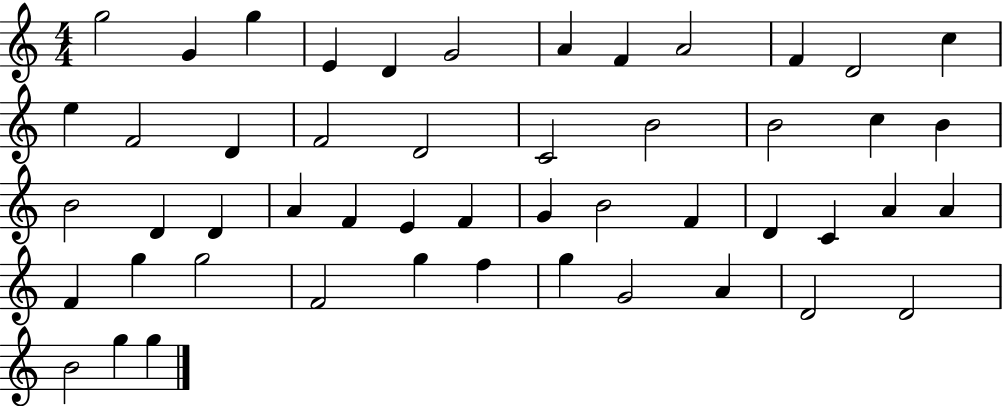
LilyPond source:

{
  \clef treble
  \numericTimeSignature
  \time 4/4
  \key c \major
  g''2 g'4 g''4 | e'4 d'4 g'2 | a'4 f'4 a'2 | f'4 d'2 c''4 | \break e''4 f'2 d'4 | f'2 d'2 | c'2 b'2 | b'2 c''4 b'4 | \break b'2 d'4 d'4 | a'4 f'4 e'4 f'4 | g'4 b'2 f'4 | d'4 c'4 a'4 a'4 | \break f'4 g''4 g''2 | f'2 g''4 f''4 | g''4 g'2 a'4 | d'2 d'2 | \break b'2 g''4 g''4 | \bar "|."
}